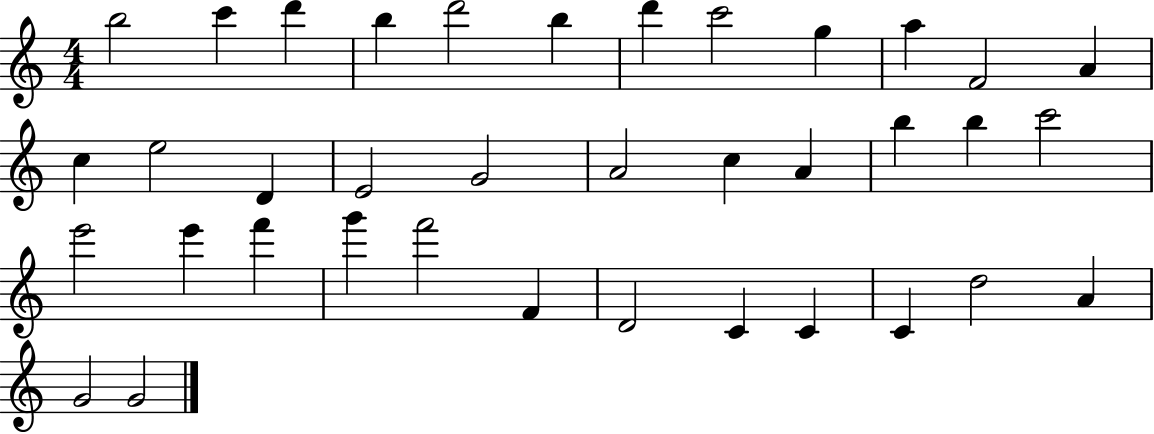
B5/h C6/q D6/q B5/q D6/h B5/q D6/q C6/h G5/q A5/q F4/h A4/q C5/q E5/h D4/q E4/h G4/h A4/h C5/q A4/q B5/q B5/q C6/h E6/h E6/q F6/q G6/q F6/h F4/q D4/h C4/q C4/q C4/q D5/h A4/q G4/h G4/h